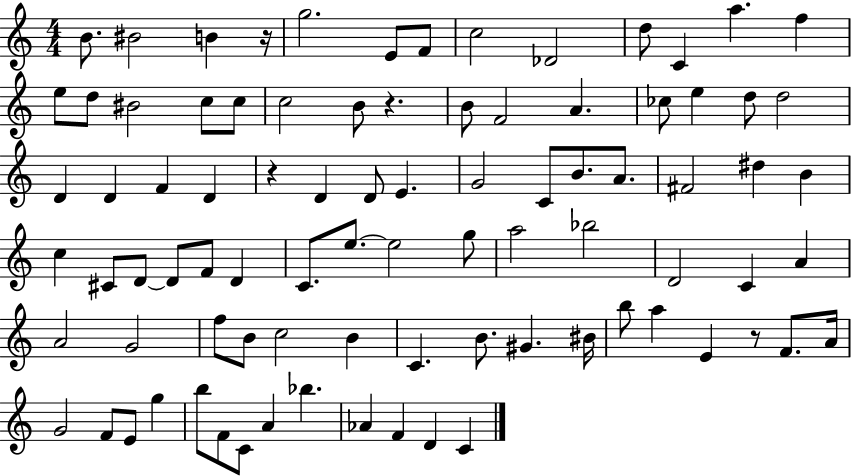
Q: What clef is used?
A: treble